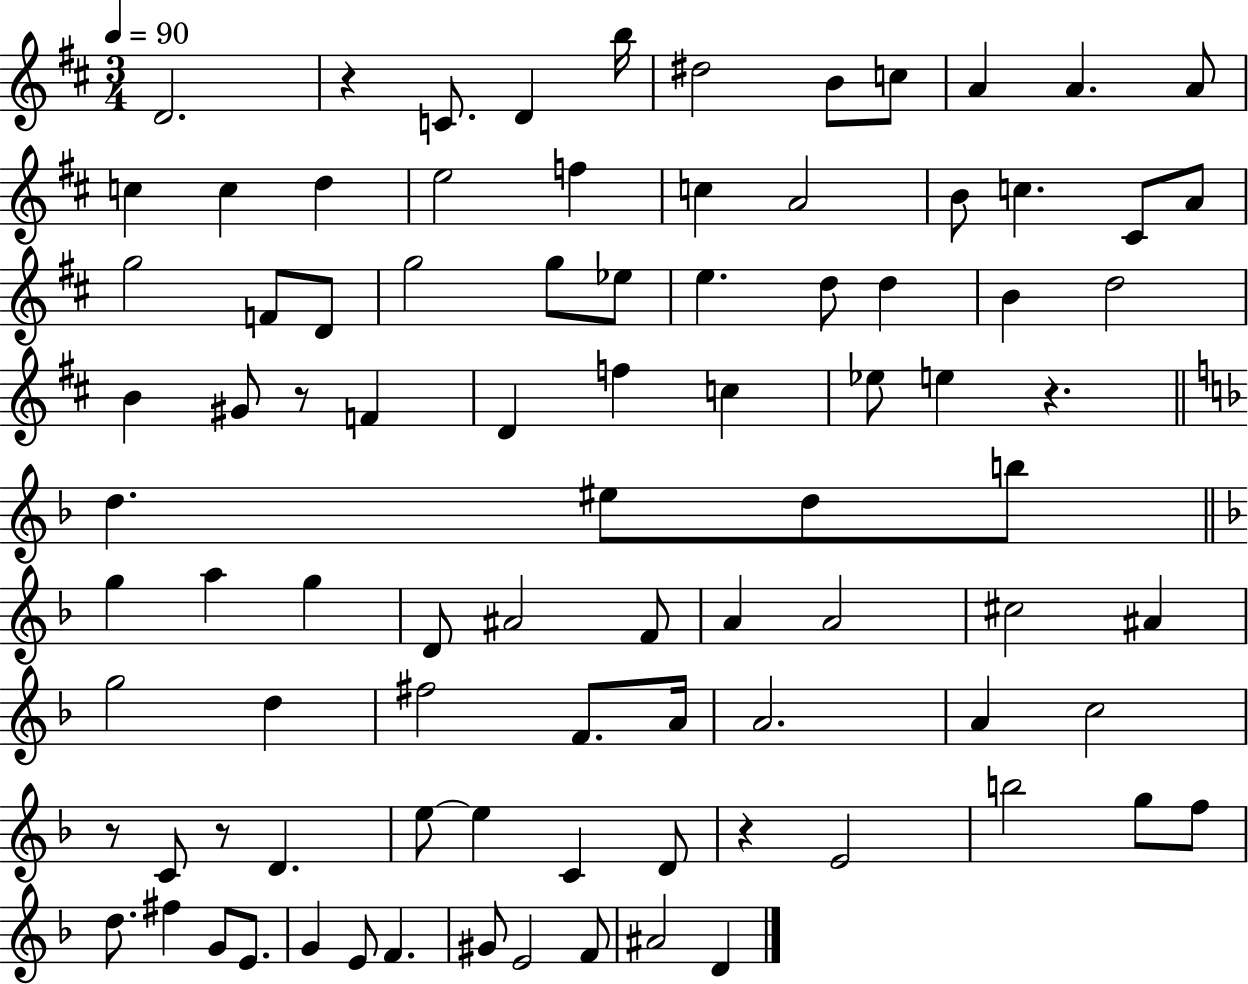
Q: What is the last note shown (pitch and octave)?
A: D4